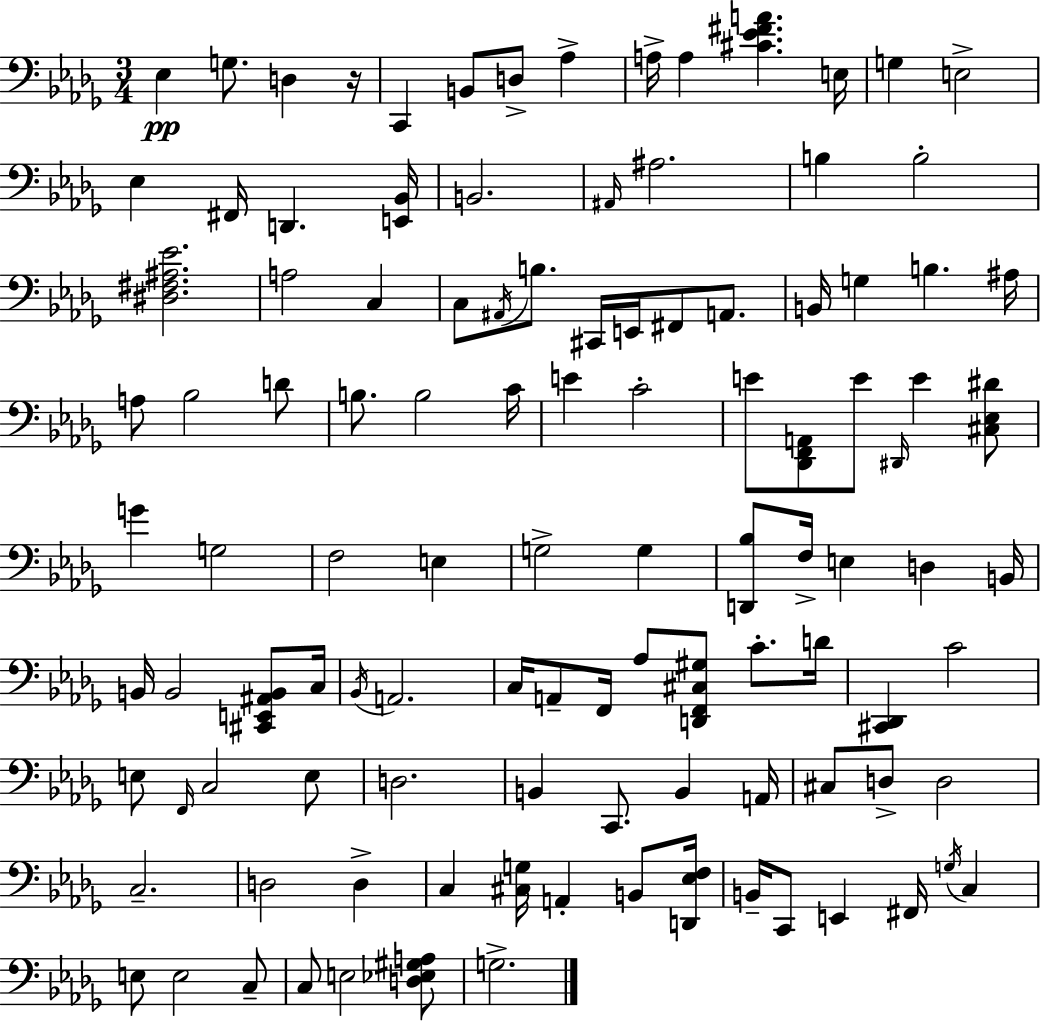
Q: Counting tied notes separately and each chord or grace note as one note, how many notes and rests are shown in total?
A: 110